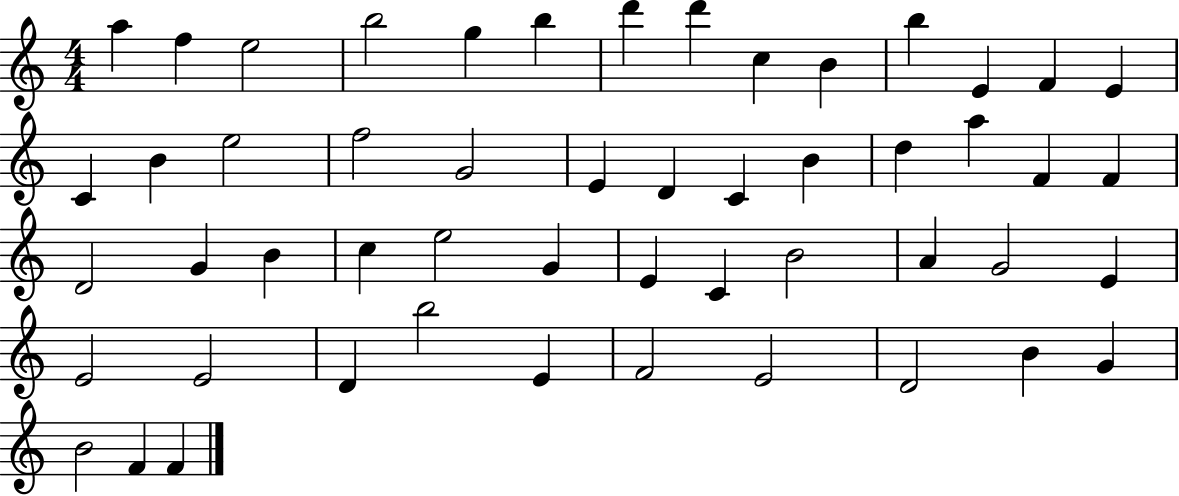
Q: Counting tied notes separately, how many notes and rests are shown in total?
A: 52